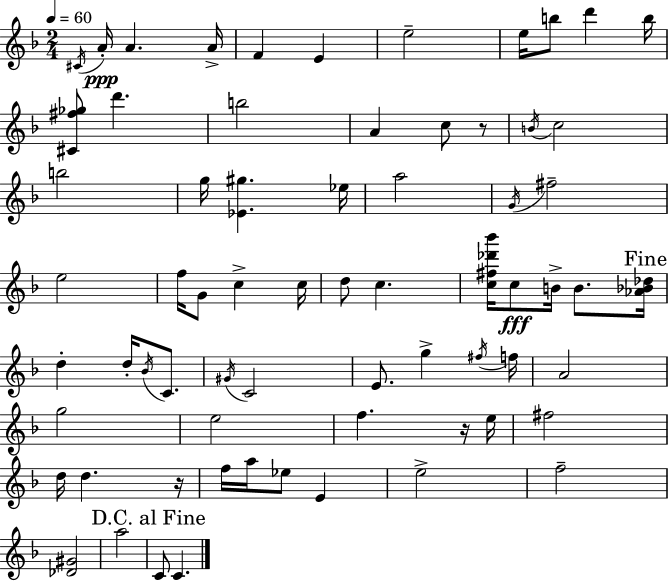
{
  \clef treble
  \numericTimeSignature
  \time 2/4
  \key d \minor
  \tempo 4 = 60
  \acciaccatura { cis'16 }\ppp a'16-. a'4. a'16-> | f'4 e'4 | e''2-- | e''16 b''8 d'''4 b''16 | \break <cis' fis'' ges''>8 d'''4. | b''2 | a'4 c''8 r8 | \acciaccatura { b'16 } c''2 | \break b''2 | g''16 <ees' gis''>4. ees''16 | a''2 | \acciaccatura { g'16 } fis''2-- | \break e''2 | f''16 g'8 c''4-> c''16 | d''8 c''4. | <c'' fis'' des''' bes'''>16 c''8\fff b'16-> b'8. <aes' bes' des''>16 | \break \once \override Score.RehearsalMark.break-visibility = #begin-of-line-invisible \once \override Score.RehearsalMark.self-alignment-X = #RIGHT \mark "Fine" d''4-. d''16-. \acciaccatura { bes'16 } c'8. | \acciaccatura { gis'16 } c'2 | e'8. g''4-> \acciaccatura { fis''16 } f''16 | a'2 | \break g''2 | e''2 | f''4. r16 e''16 | fis''2 | \break d''16 d''4. r16 | f''16 a''16 ees''8 e'4 | e''2-> | f''2-- | \break <des' gis'>2 | a''2 | c'8 c'4. | \once \override Score.RehearsalMark.break-visibility = #begin-of-line-invisible \once \override Score.RehearsalMark.self-alignment-X = #RIGHT \mark "D.C. al Fine" \bar "|."
}